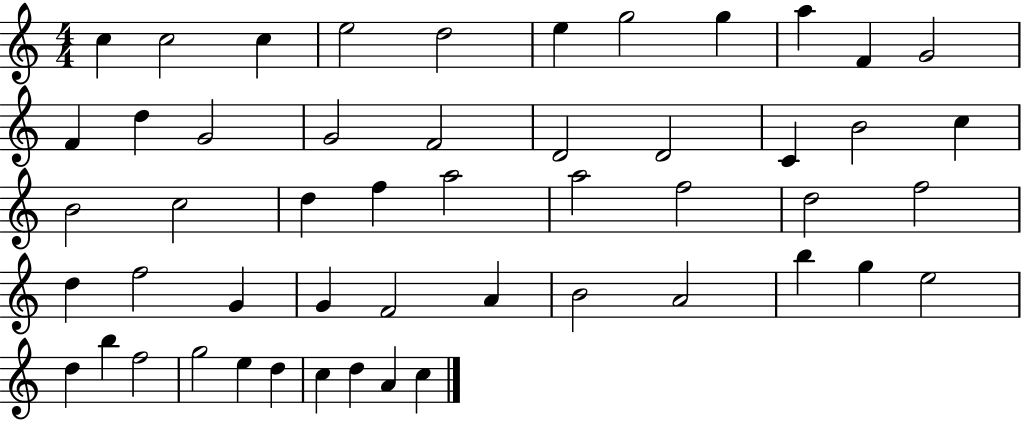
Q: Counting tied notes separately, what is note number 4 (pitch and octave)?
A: E5